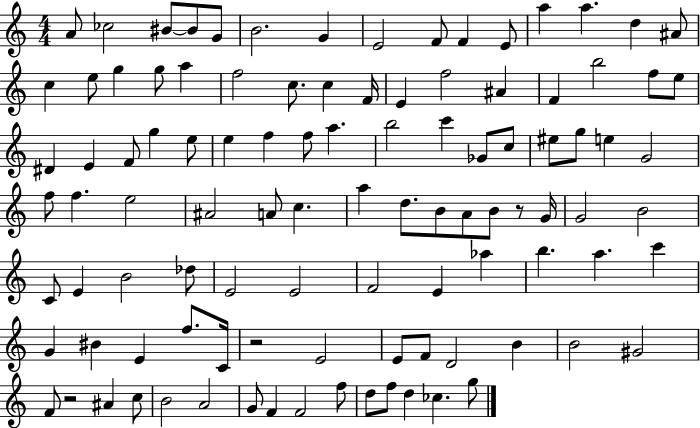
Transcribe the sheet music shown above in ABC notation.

X:1
T:
M:4/4
L:1/8
K:C
A _c4 ^B- ^B G | B6 G2 | E4 F F2 E | a2 a3 d2 ^A |
c2 e g2 g a2 | f4 c3/2 c2 F/2 | E2 f4 ^A2 | F2 b4 f e |
^D2 E2 F g2 e | e2 f2 f a3 | b4 c'2 _G c | ^e g =e2 G4 |
f f3 e4 | ^A4 =A c3 | a2 d3/2 B A B z G/2 | G4 B4 |
C E2 B4 _d | E4 E4 | F4 E2 _a2 | b3 a3 c'2 |
G2 ^B2 E2 f3/2 C/2 | z4 E4 | E F D4 B2 | B4 ^G4 |
F z4 ^A2 c | B4 A4 | G F2 F4 f | d f d2 _c3 g |]